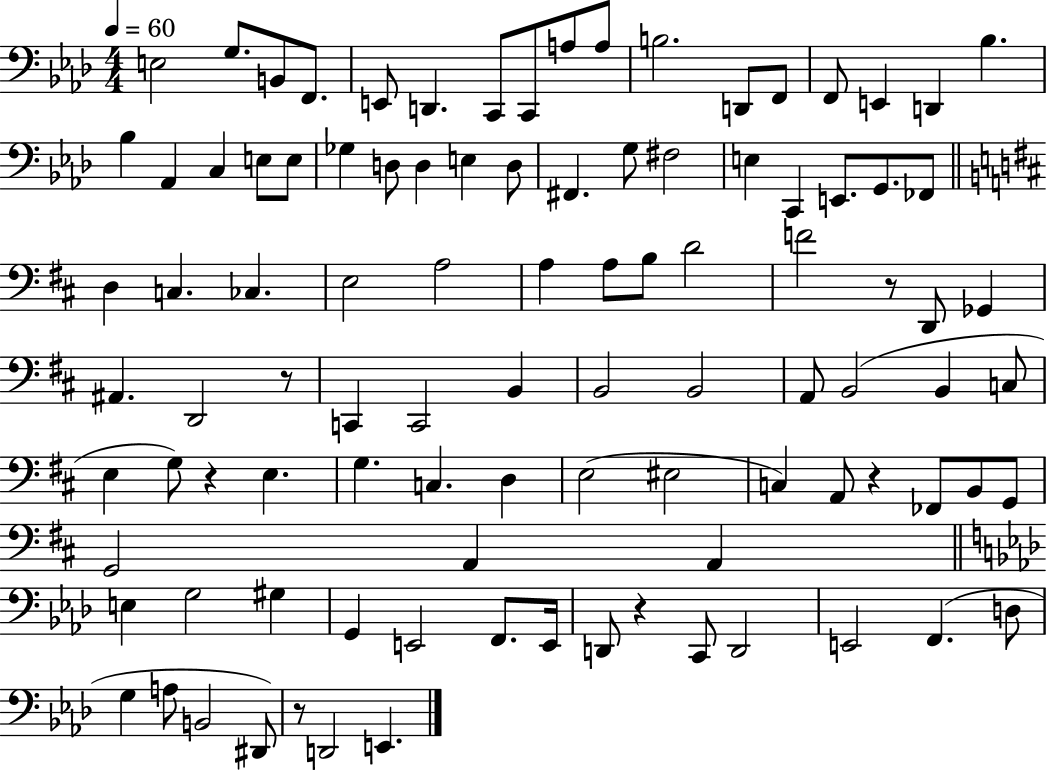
E3/h G3/e. B2/e F2/e. E2/e D2/q. C2/e C2/e A3/e A3/e B3/h. D2/e F2/e F2/e E2/q D2/q Bb3/q. Bb3/q Ab2/q C3/q E3/e E3/e Gb3/q D3/e D3/q E3/q D3/e F#2/q. G3/e F#3/h E3/q C2/q E2/e. G2/e. Fb2/e D3/q C3/q. Cb3/q. E3/h A3/h A3/q A3/e B3/e D4/h F4/h R/e D2/e Gb2/q A#2/q. D2/h R/e C2/q C2/h B2/q B2/h B2/h A2/e B2/h B2/q C3/e E3/q G3/e R/q E3/q. G3/q. C3/q. D3/q E3/h E#3/h C3/q A2/e R/q Fb2/e B2/e G2/e G2/h A2/q A2/q E3/q G3/h G#3/q G2/q E2/h F2/e. E2/s D2/e R/q C2/e D2/h E2/h F2/q. D3/e G3/q A3/e B2/h D#2/e R/e D2/h E2/q.